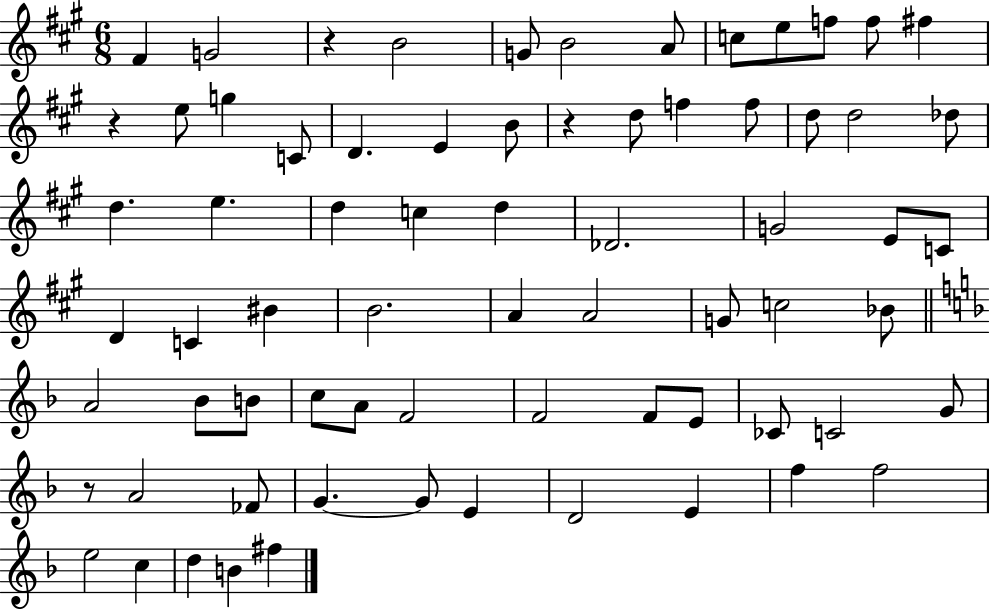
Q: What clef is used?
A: treble